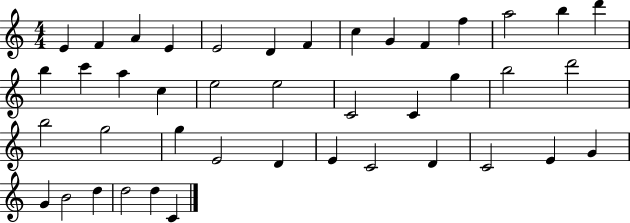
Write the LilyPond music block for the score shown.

{
  \clef treble
  \numericTimeSignature
  \time 4/4
  \key c \major
  e'4 f'4 a'4 e'4 | e'2 d'4 f'4 | c''4 g'4 f'4 f''4 | a''2 b''4 d'''4 | \break b''4 c'''4 a''4 c''4 | e''2 e''2 | c'2 c'4 g''4 | b''2 d'''2 | \break b''2 g''2 | g''4 e'2 d'4 | e'4 c'2 d'4 | c'2 e'4 g'4 | \break g'4 b'2 d''4 | d''2 d''4 c'4 | \bar "|."
}